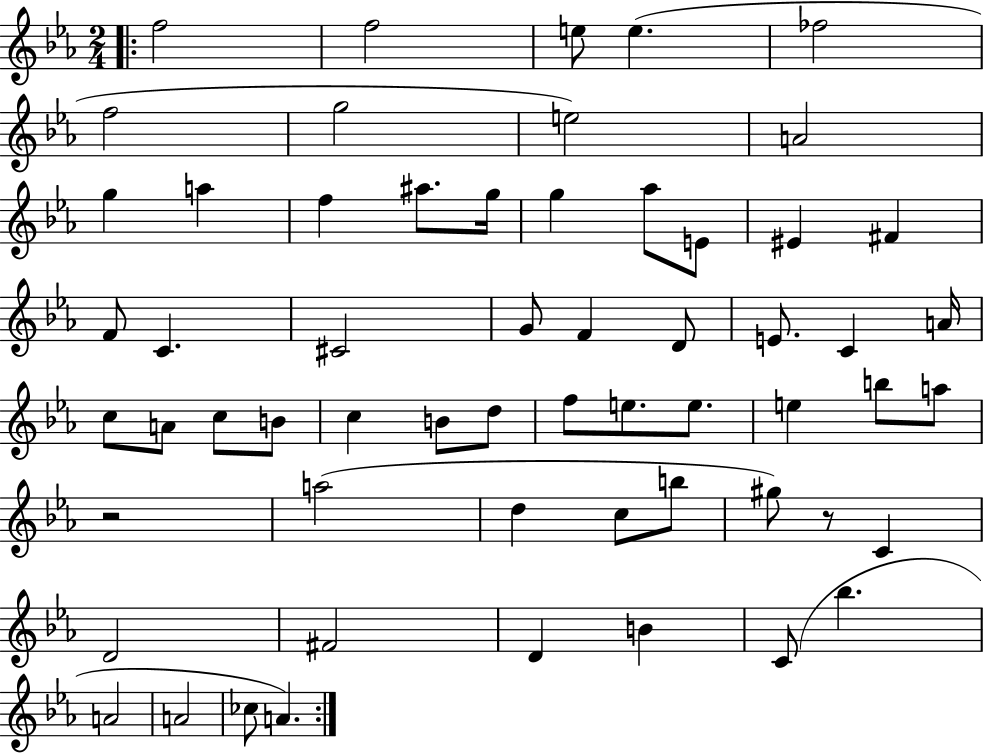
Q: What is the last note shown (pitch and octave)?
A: A4